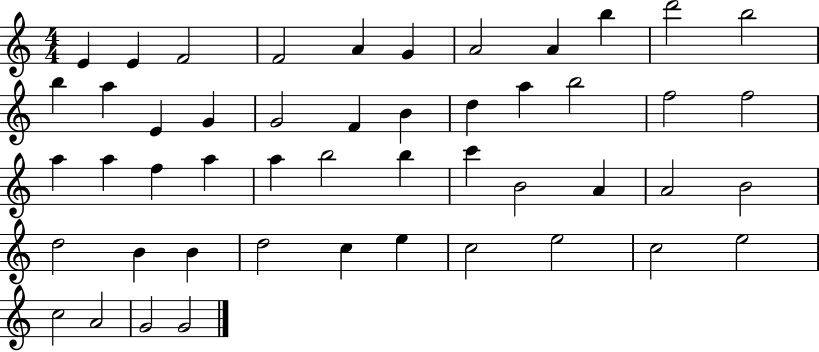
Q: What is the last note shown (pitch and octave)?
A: G4